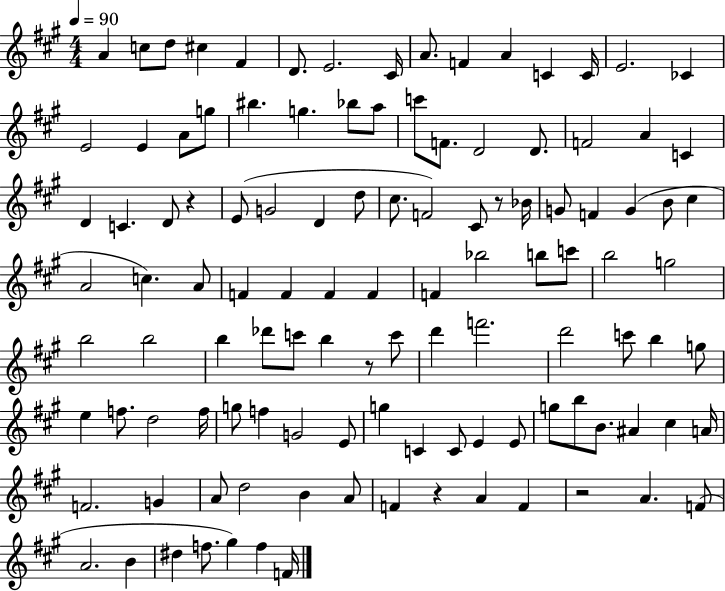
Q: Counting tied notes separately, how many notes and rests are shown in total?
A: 114